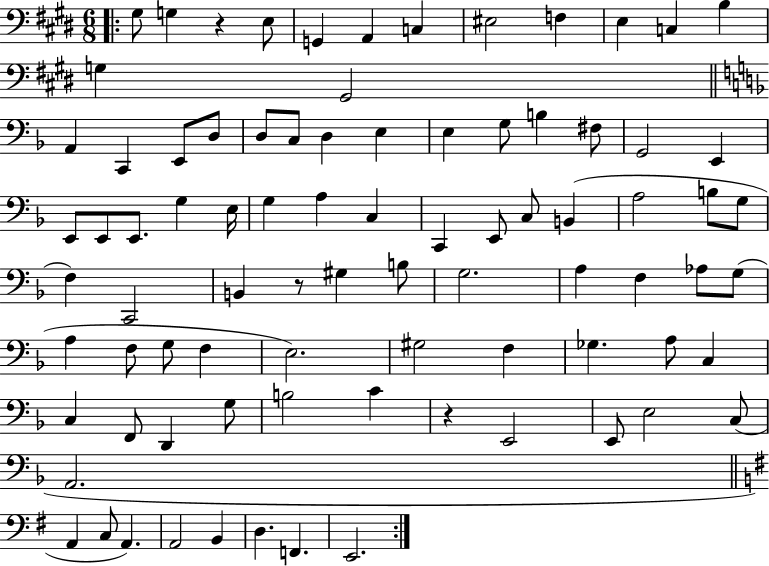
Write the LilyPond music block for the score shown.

{
  \clef bass
  \numericTimeSignature
  \time 6/8
  \key e \major
  \repeat volta 2 { \bar ".|:" gis8 g4 r4 e8 | g,4 a,4 c4 | eis2 f4 | e4 c4 b4 | \break g4 gis,2 | \bar "||" \break \key f \major a,4 c,4 e,8 d8 | d8 c8 d4 e4 | e4 g8 b4 fis8 | g,2 e,4 | \break e,8 e,8 e,8. g4 e16 | g4 a4 c4 | c,4 e,8 c8 b,4( | a2 b8 g8 | \break f4) c,2 | b,4 r8 gis4 b8 | g2. | a4 f4 aes8 g8( | \break a4 f8 g8 f4 | e2.) | gis2 f4 | ges4. a8 c4 | \break c4 f,8 d,4 g8 | b2 c'4 | r4 e,2 | e,8 e2 c8( | \break a,2. | \bar "||" \break \key g \major a,4 c8 a,4.) | a,2 b,4 | d4. f,4. | e,2. | \break }
}